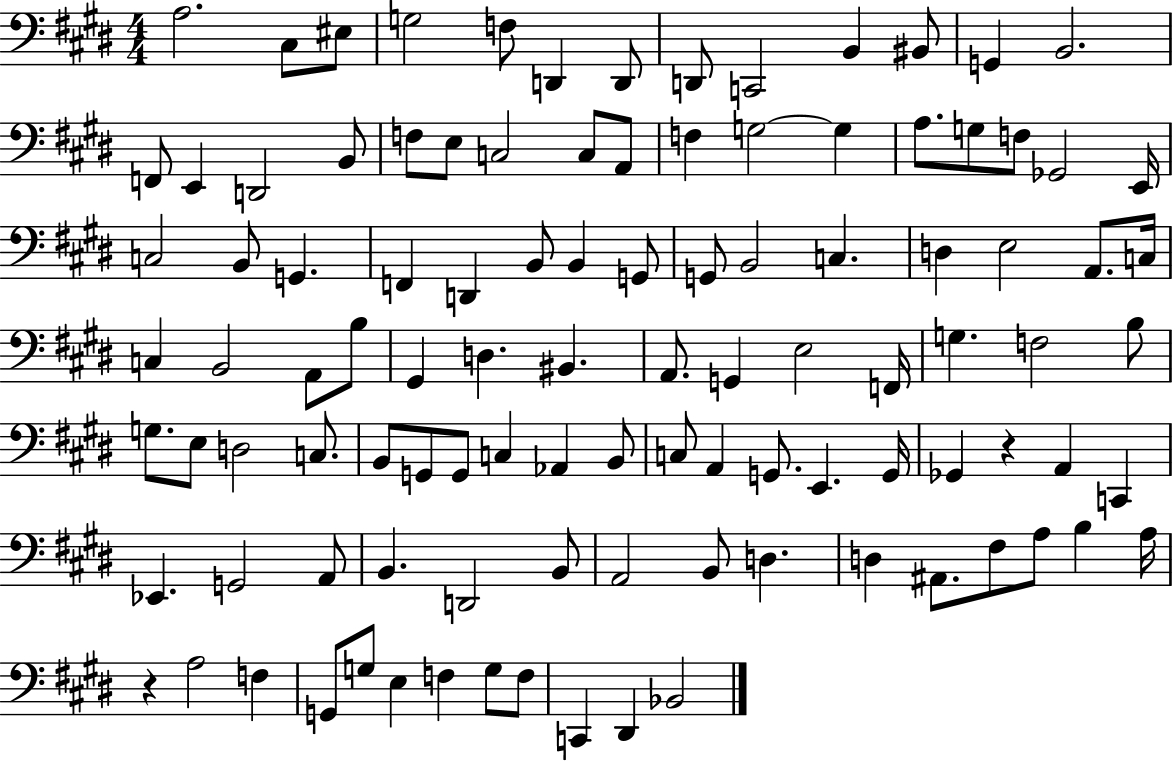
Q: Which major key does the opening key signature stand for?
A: E major